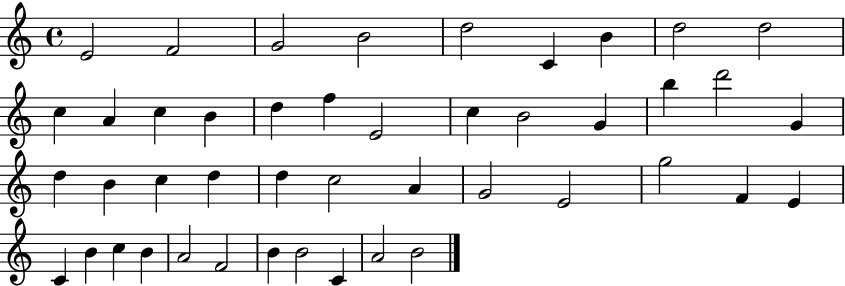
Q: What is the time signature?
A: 4/4